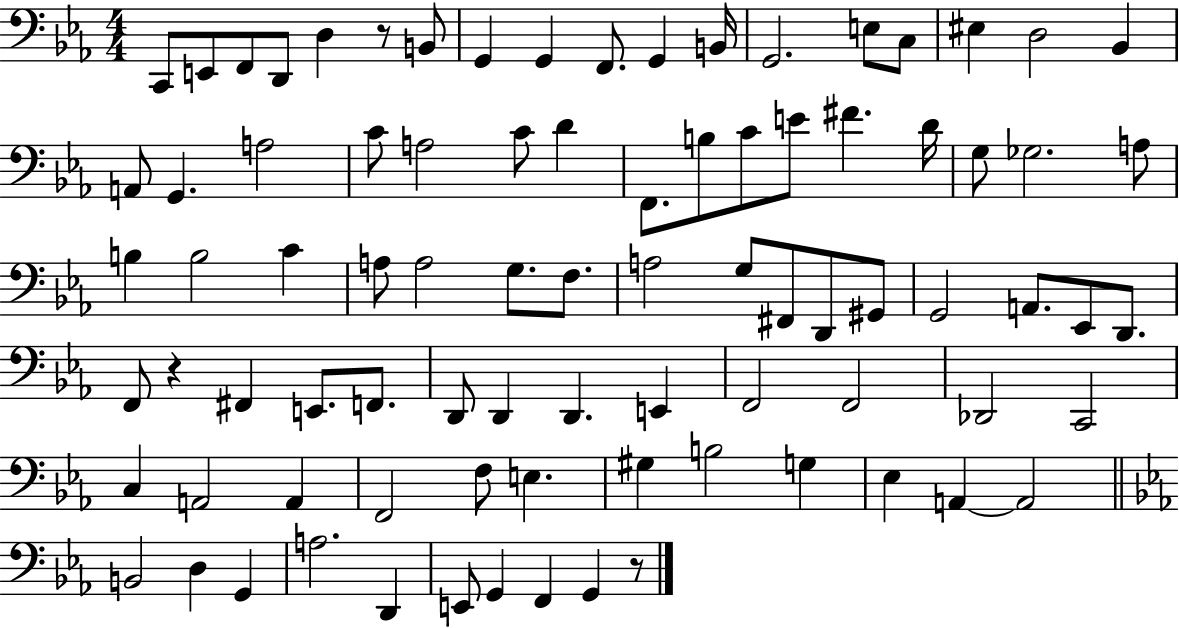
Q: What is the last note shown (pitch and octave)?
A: G2